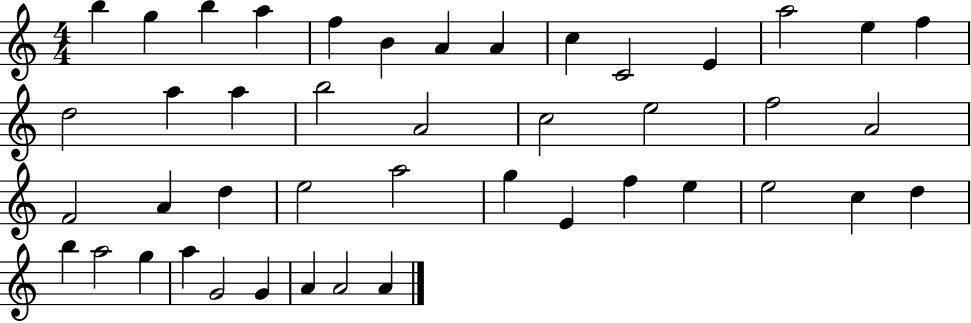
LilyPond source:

{
  \clef treble
  \numericTimeSignature
  \time 4/4
  \key c \major
  b''4 g''4 b''4 a''4 | f''4 b'4 a'4 a'4 | c''4 c'2 e'4 | a''2 e''4 f''4 | \break d''2 a''4 a''4 | b''2 a'2 | c''2 e''2 | f''2 a'2 | \break f'2 a'4 d''4 | e''2 a''2 | g''4 e'4 f''4 e''4 | e''2 c''4 d''4 | \break b''4 a''2 g''4 | a''4 g'2 g'4 | a'4 a'2 a'4 | \bar "|."
}